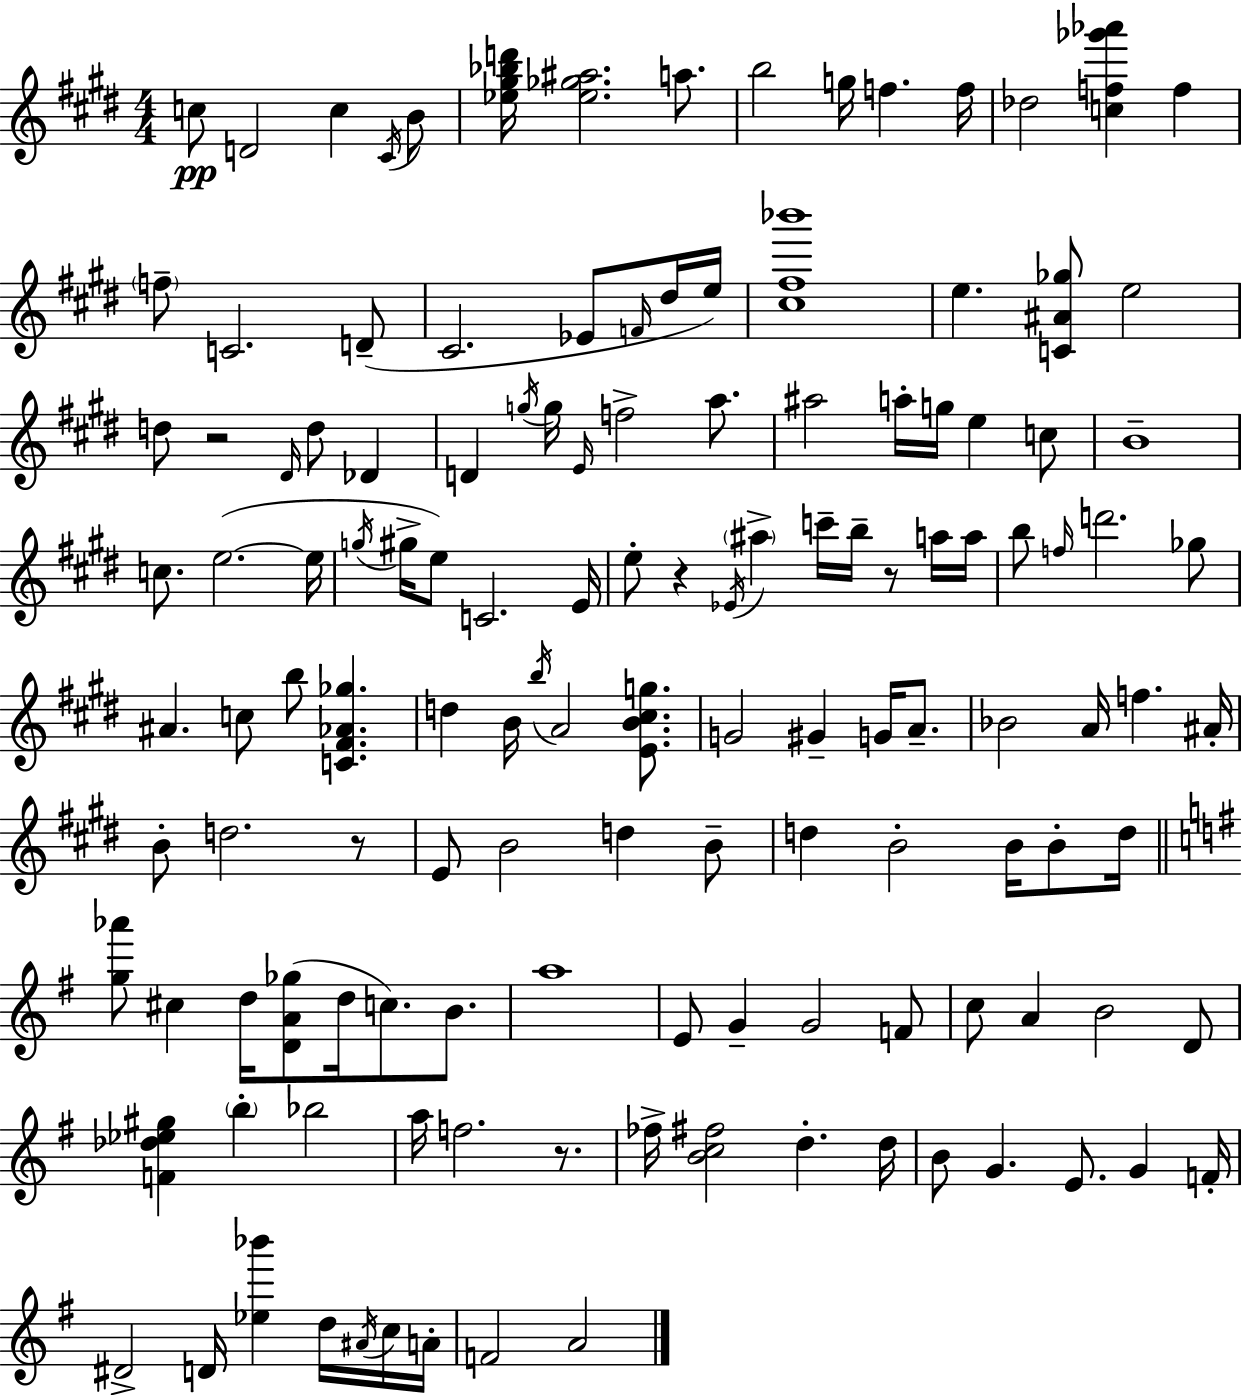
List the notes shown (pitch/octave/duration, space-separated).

C5/e D4/h C5/q {C#4/s} B4/e [Eb5,G#5,Bb5,D6]/s [Eb5,Gb5,A#5]/h. A5/e. B5/h G5/s F5/q. F5/s Db5/h [C5,F5,Gb6,Ab6]/q F5/q F5/e C4/h. D4/e C#4/h. Eb4/e {F4/s} D#5/s E5/s [C#5,F#5,Bb6]/w E5/q. [C4,A#4,Gb5]/e E5/h D5/e R/h {D#4/s} D5/e Db4/q D4/q {G5/s} G5/s {E4/s} F5/h A5/e. A#5/h A5/s G5/s E5/q C5/e B4/w C5/e. E5/h. E5/s {G5/s} G#5/s E5/e C4/h. E4/s E5/e R/q {Eb4/s} A#5/q C6/s B5/s R/e A5/s A5/s B5/e {F5/s} D6/h. Gb5/e A#4/q. C5/e B5/e [C4,F#4,Ab4,Gb5]/q. D5/q B4/s {B5/s} A4/h [E4,B4,C#5,G5]/e. G4/h G#4/q G4/s A4/e. Bb4/h A4/s F5/q. A#4/s B4/e D5/h. R/e E4/e B4/h D5/q B4/e D5/q B4/h B4/s B4/e D5/s [G5,Ab6]/e C#5/q D5/s [D4,A4,Gb5]/e D5/s C5/e. B4/e. A5/w E4/e G4/q G4/h F4/e C5/e A4/q B4/h D4/e [F4,Db5,Eb5,G#5]/q B5/q Bb5/h A5/s F5/h. R/e. Fb5/s [B4,C5,F#5]/h D5/q. D5/s B4/e G4/q. E4/e. G4/q F4/s D#4/h D4/s [Eb5,Bb6]/q D5/s {A#4/s} C5/s A4/s F4/h A4/h